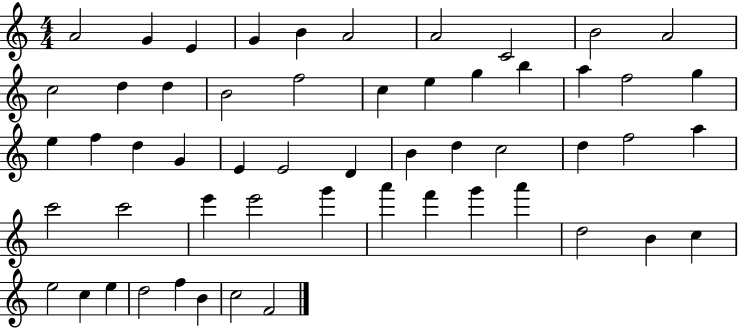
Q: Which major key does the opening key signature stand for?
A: C major